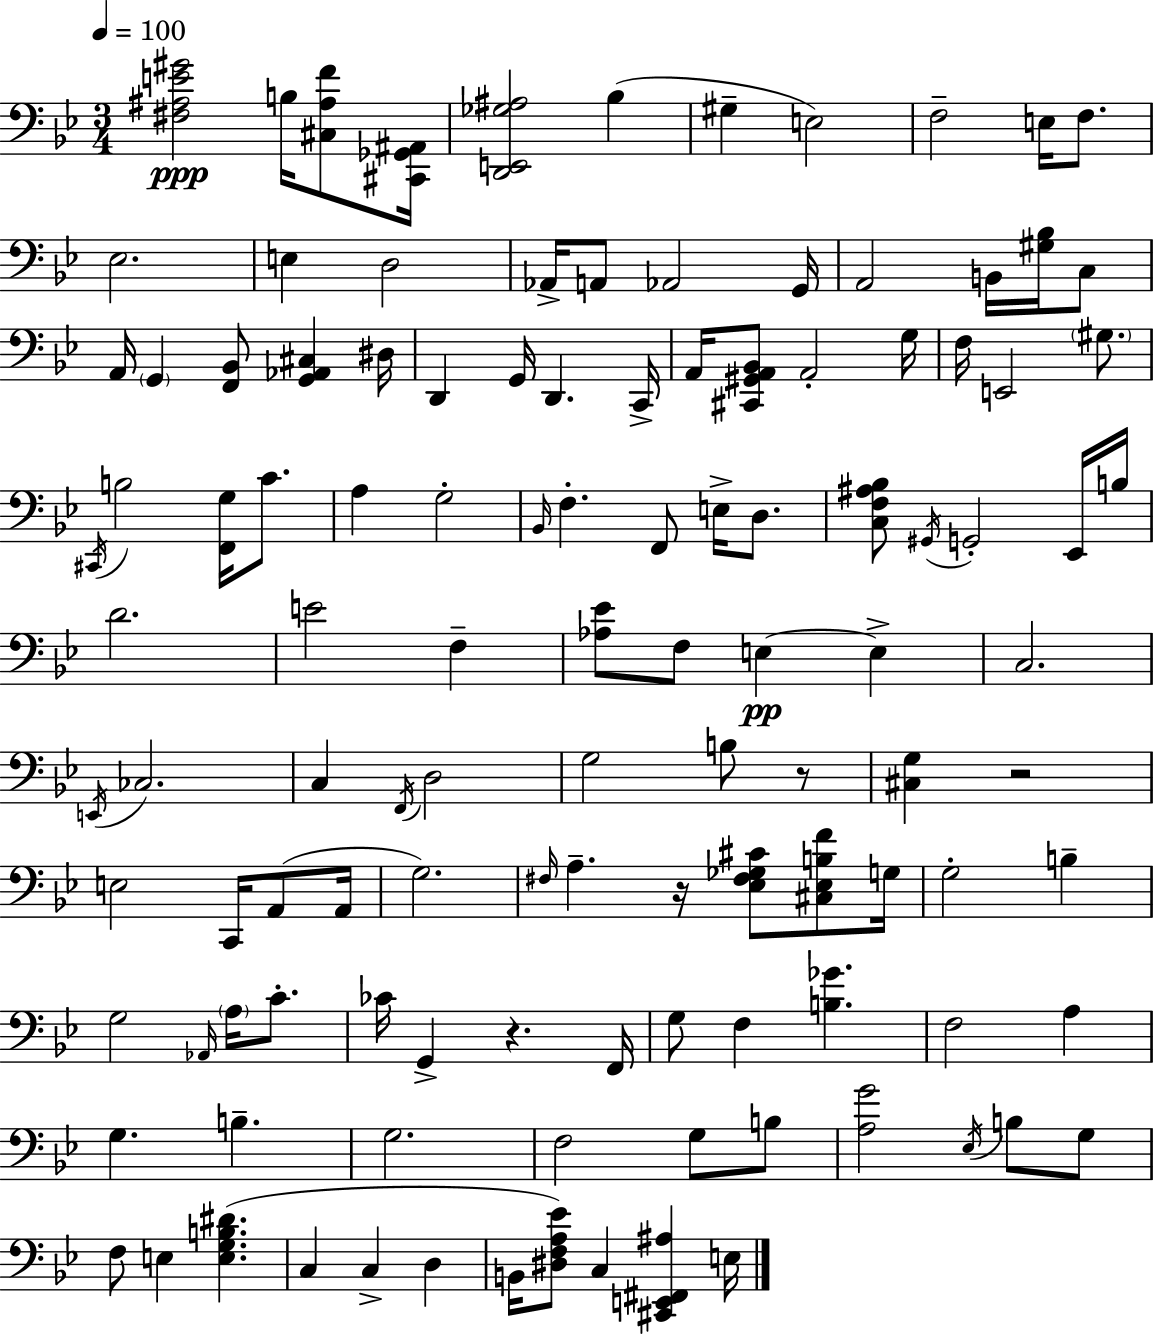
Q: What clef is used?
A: bass